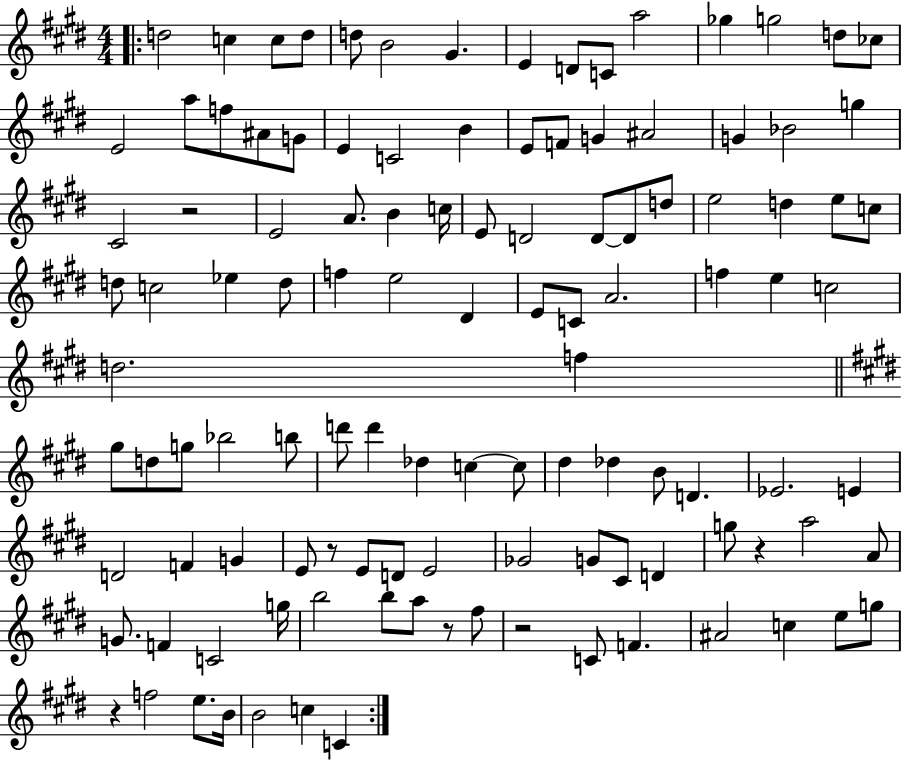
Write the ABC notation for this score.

X:1
T:
M:4/4
L:1/8
K:E
|: =d4 =c2 =c =d | =d B4 G3 | E2 =D =C a4 | _g2 =g4 =d _c |
E4 a =f ^A =G | E2 =C4 B2 | E =F =G2 ^A4 | =G2 _B4 =g2 |
C4 z4 | E4 A3/2 B2 =c/2 | E =D4 =D- =D =d | e4 =d2 e =c |
=d =c4 _e2 =d | =f2 e4 D2 | E =C A6 | =f2 e2 =c4 |
=d6 =f2 ||
K:E
g =d =g _b4 =b | =d' =d'2 _d2 =c2- =c | d2 _d2 B =D3 | _E6 =E2 |
=D4 =F2 =G2 | E z E =D E4 | _G4 =G C =D2 | =g z2 a4 A |
=G3/2 =F2 =C4 =g/2 | b4 b a z f | z4 =C =F3 | ^A4 =c2 e =g |
z2 =f4 e3/2 B/2 | B4 =c2 =C2 :|